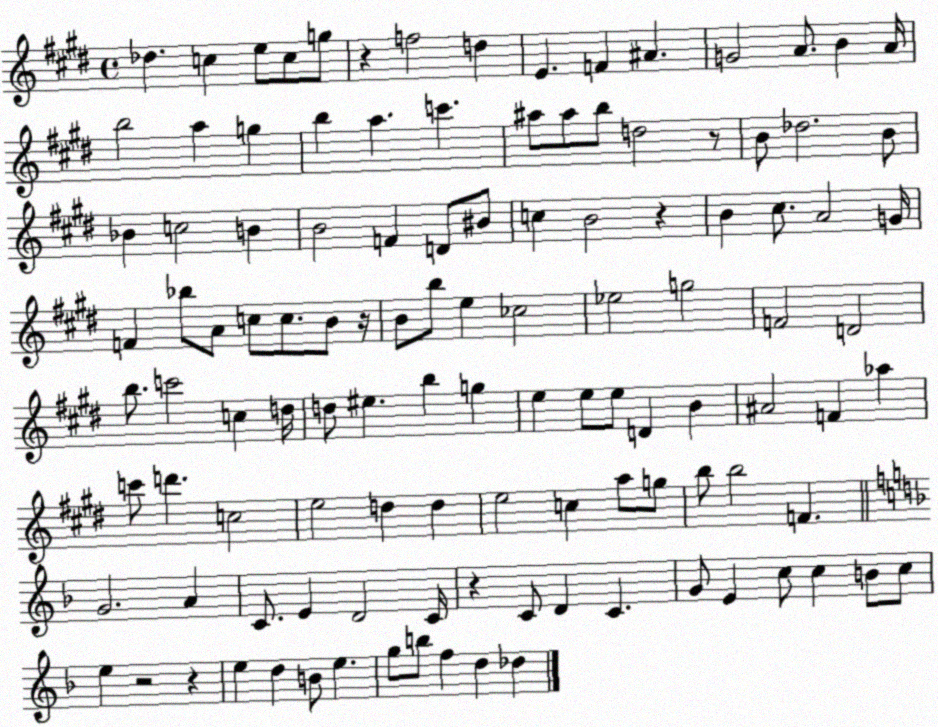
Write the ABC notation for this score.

X:1
T:
M:C
L:1/8
K:E
_d3 =c2 e =c =g | z2 =f4 =d2 | E3 =F2 ^A3 | =G4 A3/2 B2 A/2 |
b4 a2 =g2 | b2 a3 =c'3 | ^a ^a b =d4 z | B _d6 B |
_B2 =c4 =B2 | B4 =F2 =D ^B | =c2 B4 z2 | B2 c3/2 A4 =G/2 |
=F2 _b A =c =c3/2 =B z/2 | B b e2 _c4 | _e4 =g4 | =F4 =D4 |
b3/2 =c'4 =c2 =d/2 | =d ^e3 b2 =g2 | e2 e e =D2 B2 | ^A4 =F2 _a2 |
=c' =d'3 =c4 | e4 =d2 =d2 | e4 =c2 a =g | b b4 =F3 ||
K:F
G6 A2 | C3/2 E2 D4 C/2 | z2 C D2 C3 | G E2 c c2 =B c |
e2 z4 z2 | e2 d2 =B e3 | g =b f2 d2 _d2 |]